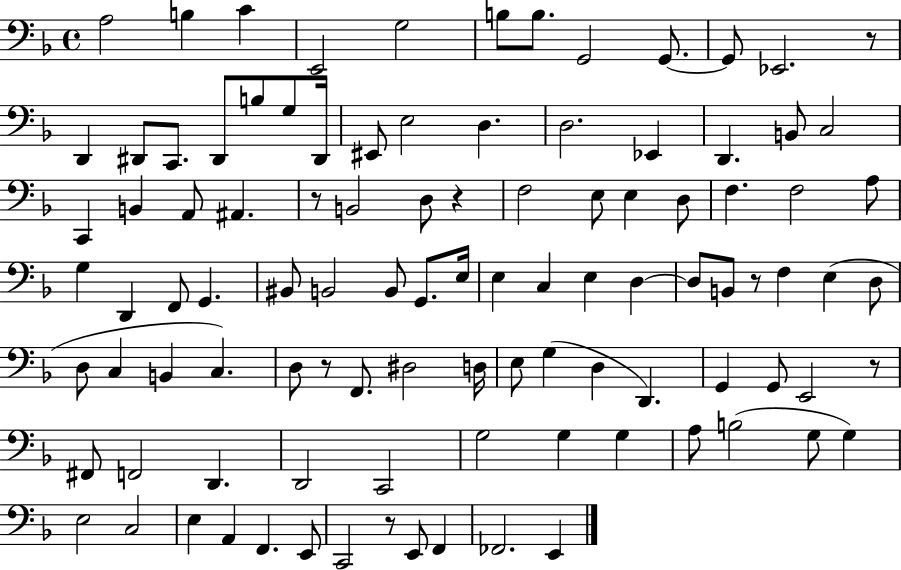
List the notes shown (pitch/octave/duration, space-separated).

A3/h B3/q C4/q E2/h G3/h B3/e B3/e. G2/h G2/e. G2/e Eb2/h. R/e D2/q D#2/e C2/e. D#2/e B3/e G3/e D#2/s E#2/e E3/h D3/q. D3/h. Eb2/q D2/q. B2/e C3/h C2/q B2/q A2/e A#2/q. R/e B2/h D3/e R/q F3/h E3/e E3/q D3/e F3/q. F3/h A3/e G3/q D2/q F2/e G2/q. B#2/e B2/h B2/e G2/e. E3/s E3/q C3/q E3/q D3/q D3/e B2/e R/e F3/q E3/q D3/e D3/e C3/q B2/q C3/q. D3/e R/e F2/e. D#3/h D3/s E3/e G3/q D3/q D2/q. G2/q G2/e E2/h R/e F#2/e F2/h D2/q. D2/h C2/h G3/h G3/q G3/q A3/e B3/h G3/e G3/q E3/h C3/h E3/q A2/q F2/q. E2/e C2/h R/e E2/e F2/q Fb2/h. E2/q